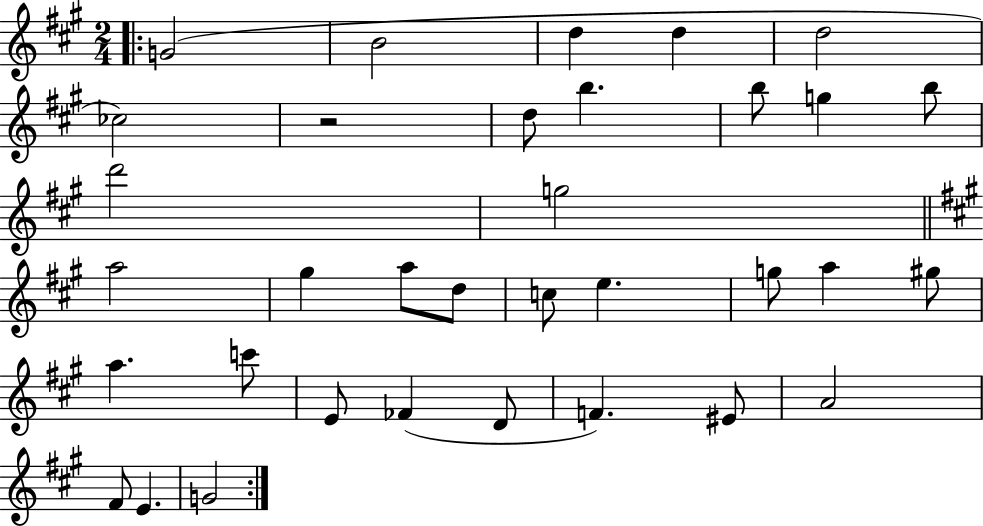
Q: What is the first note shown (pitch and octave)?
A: G4